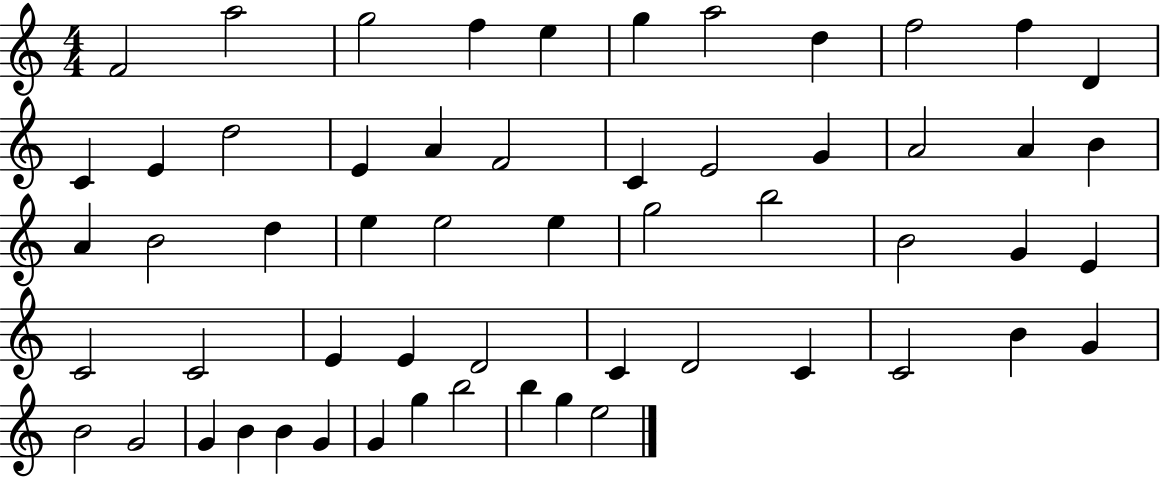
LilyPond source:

{
  \clef treble
  \numericTimeSignature
  \time 4/4
  \key c \major
  f'2 a''2 | g''2 f''4 e''4 | g''4 a''2 d''4 | f''2 f''4 d'4 | \break c'4 e'4 d''2 | e'4 a'4 f'2 | c'4 e'2 g'4 | a'2 a'4 b'4 | \break a'4 b'2 d''4 | e''4 e''2 e''4 | g''2 b''2 | b'2 g'4 e'4 | \break c'2 c'2 | e'4 e'4 d'2 | c'4 d'2 c'4 | c'2 b'4 g'4 | \break b'2 g'2 | g'4 b'4 b'4 g'4 | g'4 g''4 b''2 | b''4 g''4 e''2 | \break \bar "|."
}